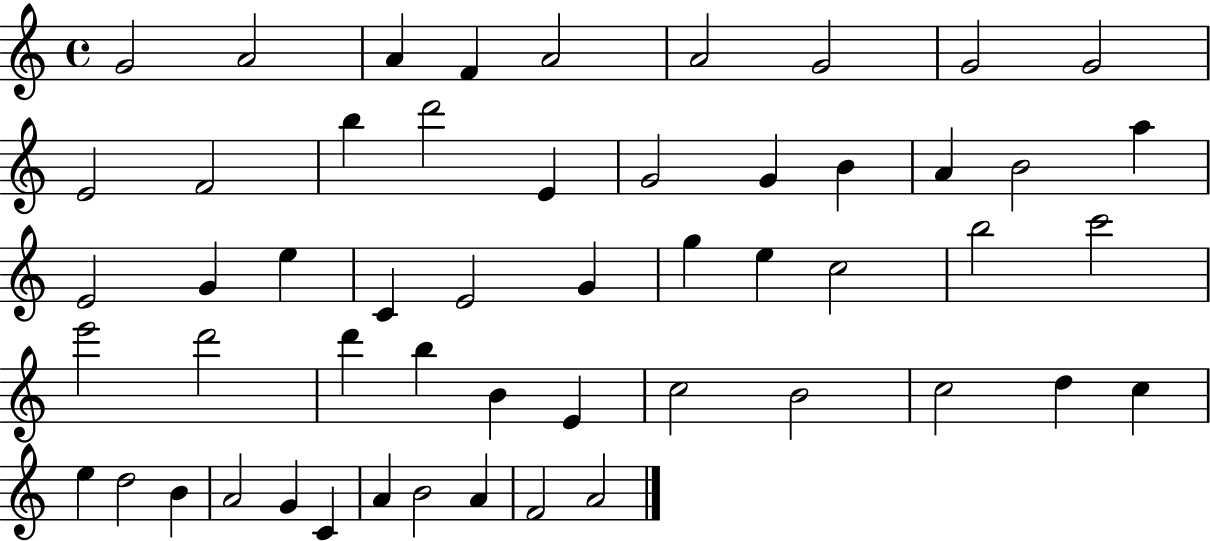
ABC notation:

X:1
T:
M:C
L:1/8
K:C
G4 A4 | A2 F2 A4 | A4 G4 | G4 G4 |
E4 F4 | b2 d'4 E2 | G4 G2 B2 | A2 B4 a2 |
E4 G2 e2 | C2 E4 G2 | g2 e2 c4 | b4 c'4 |
e'4 d'4 | d'2 b2 B2 E2 | c4 B4 | c4 d2 c2 |
e2 d4 B2 | A4 G2 C2 | A2 B4 A2 | F4 A4 |]